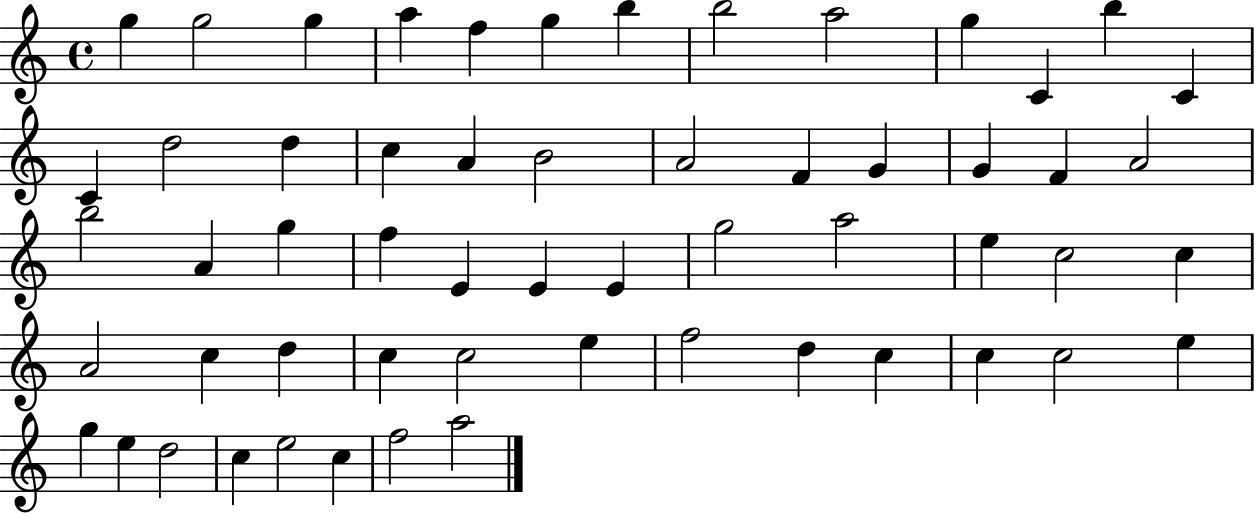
{
  \clef treble
  \time 4/4
  \defaultTimeSignature
  \key c \major
  g''4 g''2 g''4 | a''4 f''4 g''4 b''4 | b''2 a''2 | g''4 c'4 b''4 c'4 | \break c'4 d''2 d''4 | c''4 a'4 b'2 | a'2 f'4 g'4 | g'4 f'4 a'2 | \break b''2 a'4 g''4 | f''4 e'4 e'4 e'4 | g''2 a''2 | e''4 c''2 c''4 | \break a'2 c''4 d''4 | c''4 c''2 e''4 | f''2 d''4 c''4 | c''4 c''2 e''4 | \break g''4 e''4 d''2 | c''4 e''2 c''4 | f''2 a''2 | \bar "|."
}